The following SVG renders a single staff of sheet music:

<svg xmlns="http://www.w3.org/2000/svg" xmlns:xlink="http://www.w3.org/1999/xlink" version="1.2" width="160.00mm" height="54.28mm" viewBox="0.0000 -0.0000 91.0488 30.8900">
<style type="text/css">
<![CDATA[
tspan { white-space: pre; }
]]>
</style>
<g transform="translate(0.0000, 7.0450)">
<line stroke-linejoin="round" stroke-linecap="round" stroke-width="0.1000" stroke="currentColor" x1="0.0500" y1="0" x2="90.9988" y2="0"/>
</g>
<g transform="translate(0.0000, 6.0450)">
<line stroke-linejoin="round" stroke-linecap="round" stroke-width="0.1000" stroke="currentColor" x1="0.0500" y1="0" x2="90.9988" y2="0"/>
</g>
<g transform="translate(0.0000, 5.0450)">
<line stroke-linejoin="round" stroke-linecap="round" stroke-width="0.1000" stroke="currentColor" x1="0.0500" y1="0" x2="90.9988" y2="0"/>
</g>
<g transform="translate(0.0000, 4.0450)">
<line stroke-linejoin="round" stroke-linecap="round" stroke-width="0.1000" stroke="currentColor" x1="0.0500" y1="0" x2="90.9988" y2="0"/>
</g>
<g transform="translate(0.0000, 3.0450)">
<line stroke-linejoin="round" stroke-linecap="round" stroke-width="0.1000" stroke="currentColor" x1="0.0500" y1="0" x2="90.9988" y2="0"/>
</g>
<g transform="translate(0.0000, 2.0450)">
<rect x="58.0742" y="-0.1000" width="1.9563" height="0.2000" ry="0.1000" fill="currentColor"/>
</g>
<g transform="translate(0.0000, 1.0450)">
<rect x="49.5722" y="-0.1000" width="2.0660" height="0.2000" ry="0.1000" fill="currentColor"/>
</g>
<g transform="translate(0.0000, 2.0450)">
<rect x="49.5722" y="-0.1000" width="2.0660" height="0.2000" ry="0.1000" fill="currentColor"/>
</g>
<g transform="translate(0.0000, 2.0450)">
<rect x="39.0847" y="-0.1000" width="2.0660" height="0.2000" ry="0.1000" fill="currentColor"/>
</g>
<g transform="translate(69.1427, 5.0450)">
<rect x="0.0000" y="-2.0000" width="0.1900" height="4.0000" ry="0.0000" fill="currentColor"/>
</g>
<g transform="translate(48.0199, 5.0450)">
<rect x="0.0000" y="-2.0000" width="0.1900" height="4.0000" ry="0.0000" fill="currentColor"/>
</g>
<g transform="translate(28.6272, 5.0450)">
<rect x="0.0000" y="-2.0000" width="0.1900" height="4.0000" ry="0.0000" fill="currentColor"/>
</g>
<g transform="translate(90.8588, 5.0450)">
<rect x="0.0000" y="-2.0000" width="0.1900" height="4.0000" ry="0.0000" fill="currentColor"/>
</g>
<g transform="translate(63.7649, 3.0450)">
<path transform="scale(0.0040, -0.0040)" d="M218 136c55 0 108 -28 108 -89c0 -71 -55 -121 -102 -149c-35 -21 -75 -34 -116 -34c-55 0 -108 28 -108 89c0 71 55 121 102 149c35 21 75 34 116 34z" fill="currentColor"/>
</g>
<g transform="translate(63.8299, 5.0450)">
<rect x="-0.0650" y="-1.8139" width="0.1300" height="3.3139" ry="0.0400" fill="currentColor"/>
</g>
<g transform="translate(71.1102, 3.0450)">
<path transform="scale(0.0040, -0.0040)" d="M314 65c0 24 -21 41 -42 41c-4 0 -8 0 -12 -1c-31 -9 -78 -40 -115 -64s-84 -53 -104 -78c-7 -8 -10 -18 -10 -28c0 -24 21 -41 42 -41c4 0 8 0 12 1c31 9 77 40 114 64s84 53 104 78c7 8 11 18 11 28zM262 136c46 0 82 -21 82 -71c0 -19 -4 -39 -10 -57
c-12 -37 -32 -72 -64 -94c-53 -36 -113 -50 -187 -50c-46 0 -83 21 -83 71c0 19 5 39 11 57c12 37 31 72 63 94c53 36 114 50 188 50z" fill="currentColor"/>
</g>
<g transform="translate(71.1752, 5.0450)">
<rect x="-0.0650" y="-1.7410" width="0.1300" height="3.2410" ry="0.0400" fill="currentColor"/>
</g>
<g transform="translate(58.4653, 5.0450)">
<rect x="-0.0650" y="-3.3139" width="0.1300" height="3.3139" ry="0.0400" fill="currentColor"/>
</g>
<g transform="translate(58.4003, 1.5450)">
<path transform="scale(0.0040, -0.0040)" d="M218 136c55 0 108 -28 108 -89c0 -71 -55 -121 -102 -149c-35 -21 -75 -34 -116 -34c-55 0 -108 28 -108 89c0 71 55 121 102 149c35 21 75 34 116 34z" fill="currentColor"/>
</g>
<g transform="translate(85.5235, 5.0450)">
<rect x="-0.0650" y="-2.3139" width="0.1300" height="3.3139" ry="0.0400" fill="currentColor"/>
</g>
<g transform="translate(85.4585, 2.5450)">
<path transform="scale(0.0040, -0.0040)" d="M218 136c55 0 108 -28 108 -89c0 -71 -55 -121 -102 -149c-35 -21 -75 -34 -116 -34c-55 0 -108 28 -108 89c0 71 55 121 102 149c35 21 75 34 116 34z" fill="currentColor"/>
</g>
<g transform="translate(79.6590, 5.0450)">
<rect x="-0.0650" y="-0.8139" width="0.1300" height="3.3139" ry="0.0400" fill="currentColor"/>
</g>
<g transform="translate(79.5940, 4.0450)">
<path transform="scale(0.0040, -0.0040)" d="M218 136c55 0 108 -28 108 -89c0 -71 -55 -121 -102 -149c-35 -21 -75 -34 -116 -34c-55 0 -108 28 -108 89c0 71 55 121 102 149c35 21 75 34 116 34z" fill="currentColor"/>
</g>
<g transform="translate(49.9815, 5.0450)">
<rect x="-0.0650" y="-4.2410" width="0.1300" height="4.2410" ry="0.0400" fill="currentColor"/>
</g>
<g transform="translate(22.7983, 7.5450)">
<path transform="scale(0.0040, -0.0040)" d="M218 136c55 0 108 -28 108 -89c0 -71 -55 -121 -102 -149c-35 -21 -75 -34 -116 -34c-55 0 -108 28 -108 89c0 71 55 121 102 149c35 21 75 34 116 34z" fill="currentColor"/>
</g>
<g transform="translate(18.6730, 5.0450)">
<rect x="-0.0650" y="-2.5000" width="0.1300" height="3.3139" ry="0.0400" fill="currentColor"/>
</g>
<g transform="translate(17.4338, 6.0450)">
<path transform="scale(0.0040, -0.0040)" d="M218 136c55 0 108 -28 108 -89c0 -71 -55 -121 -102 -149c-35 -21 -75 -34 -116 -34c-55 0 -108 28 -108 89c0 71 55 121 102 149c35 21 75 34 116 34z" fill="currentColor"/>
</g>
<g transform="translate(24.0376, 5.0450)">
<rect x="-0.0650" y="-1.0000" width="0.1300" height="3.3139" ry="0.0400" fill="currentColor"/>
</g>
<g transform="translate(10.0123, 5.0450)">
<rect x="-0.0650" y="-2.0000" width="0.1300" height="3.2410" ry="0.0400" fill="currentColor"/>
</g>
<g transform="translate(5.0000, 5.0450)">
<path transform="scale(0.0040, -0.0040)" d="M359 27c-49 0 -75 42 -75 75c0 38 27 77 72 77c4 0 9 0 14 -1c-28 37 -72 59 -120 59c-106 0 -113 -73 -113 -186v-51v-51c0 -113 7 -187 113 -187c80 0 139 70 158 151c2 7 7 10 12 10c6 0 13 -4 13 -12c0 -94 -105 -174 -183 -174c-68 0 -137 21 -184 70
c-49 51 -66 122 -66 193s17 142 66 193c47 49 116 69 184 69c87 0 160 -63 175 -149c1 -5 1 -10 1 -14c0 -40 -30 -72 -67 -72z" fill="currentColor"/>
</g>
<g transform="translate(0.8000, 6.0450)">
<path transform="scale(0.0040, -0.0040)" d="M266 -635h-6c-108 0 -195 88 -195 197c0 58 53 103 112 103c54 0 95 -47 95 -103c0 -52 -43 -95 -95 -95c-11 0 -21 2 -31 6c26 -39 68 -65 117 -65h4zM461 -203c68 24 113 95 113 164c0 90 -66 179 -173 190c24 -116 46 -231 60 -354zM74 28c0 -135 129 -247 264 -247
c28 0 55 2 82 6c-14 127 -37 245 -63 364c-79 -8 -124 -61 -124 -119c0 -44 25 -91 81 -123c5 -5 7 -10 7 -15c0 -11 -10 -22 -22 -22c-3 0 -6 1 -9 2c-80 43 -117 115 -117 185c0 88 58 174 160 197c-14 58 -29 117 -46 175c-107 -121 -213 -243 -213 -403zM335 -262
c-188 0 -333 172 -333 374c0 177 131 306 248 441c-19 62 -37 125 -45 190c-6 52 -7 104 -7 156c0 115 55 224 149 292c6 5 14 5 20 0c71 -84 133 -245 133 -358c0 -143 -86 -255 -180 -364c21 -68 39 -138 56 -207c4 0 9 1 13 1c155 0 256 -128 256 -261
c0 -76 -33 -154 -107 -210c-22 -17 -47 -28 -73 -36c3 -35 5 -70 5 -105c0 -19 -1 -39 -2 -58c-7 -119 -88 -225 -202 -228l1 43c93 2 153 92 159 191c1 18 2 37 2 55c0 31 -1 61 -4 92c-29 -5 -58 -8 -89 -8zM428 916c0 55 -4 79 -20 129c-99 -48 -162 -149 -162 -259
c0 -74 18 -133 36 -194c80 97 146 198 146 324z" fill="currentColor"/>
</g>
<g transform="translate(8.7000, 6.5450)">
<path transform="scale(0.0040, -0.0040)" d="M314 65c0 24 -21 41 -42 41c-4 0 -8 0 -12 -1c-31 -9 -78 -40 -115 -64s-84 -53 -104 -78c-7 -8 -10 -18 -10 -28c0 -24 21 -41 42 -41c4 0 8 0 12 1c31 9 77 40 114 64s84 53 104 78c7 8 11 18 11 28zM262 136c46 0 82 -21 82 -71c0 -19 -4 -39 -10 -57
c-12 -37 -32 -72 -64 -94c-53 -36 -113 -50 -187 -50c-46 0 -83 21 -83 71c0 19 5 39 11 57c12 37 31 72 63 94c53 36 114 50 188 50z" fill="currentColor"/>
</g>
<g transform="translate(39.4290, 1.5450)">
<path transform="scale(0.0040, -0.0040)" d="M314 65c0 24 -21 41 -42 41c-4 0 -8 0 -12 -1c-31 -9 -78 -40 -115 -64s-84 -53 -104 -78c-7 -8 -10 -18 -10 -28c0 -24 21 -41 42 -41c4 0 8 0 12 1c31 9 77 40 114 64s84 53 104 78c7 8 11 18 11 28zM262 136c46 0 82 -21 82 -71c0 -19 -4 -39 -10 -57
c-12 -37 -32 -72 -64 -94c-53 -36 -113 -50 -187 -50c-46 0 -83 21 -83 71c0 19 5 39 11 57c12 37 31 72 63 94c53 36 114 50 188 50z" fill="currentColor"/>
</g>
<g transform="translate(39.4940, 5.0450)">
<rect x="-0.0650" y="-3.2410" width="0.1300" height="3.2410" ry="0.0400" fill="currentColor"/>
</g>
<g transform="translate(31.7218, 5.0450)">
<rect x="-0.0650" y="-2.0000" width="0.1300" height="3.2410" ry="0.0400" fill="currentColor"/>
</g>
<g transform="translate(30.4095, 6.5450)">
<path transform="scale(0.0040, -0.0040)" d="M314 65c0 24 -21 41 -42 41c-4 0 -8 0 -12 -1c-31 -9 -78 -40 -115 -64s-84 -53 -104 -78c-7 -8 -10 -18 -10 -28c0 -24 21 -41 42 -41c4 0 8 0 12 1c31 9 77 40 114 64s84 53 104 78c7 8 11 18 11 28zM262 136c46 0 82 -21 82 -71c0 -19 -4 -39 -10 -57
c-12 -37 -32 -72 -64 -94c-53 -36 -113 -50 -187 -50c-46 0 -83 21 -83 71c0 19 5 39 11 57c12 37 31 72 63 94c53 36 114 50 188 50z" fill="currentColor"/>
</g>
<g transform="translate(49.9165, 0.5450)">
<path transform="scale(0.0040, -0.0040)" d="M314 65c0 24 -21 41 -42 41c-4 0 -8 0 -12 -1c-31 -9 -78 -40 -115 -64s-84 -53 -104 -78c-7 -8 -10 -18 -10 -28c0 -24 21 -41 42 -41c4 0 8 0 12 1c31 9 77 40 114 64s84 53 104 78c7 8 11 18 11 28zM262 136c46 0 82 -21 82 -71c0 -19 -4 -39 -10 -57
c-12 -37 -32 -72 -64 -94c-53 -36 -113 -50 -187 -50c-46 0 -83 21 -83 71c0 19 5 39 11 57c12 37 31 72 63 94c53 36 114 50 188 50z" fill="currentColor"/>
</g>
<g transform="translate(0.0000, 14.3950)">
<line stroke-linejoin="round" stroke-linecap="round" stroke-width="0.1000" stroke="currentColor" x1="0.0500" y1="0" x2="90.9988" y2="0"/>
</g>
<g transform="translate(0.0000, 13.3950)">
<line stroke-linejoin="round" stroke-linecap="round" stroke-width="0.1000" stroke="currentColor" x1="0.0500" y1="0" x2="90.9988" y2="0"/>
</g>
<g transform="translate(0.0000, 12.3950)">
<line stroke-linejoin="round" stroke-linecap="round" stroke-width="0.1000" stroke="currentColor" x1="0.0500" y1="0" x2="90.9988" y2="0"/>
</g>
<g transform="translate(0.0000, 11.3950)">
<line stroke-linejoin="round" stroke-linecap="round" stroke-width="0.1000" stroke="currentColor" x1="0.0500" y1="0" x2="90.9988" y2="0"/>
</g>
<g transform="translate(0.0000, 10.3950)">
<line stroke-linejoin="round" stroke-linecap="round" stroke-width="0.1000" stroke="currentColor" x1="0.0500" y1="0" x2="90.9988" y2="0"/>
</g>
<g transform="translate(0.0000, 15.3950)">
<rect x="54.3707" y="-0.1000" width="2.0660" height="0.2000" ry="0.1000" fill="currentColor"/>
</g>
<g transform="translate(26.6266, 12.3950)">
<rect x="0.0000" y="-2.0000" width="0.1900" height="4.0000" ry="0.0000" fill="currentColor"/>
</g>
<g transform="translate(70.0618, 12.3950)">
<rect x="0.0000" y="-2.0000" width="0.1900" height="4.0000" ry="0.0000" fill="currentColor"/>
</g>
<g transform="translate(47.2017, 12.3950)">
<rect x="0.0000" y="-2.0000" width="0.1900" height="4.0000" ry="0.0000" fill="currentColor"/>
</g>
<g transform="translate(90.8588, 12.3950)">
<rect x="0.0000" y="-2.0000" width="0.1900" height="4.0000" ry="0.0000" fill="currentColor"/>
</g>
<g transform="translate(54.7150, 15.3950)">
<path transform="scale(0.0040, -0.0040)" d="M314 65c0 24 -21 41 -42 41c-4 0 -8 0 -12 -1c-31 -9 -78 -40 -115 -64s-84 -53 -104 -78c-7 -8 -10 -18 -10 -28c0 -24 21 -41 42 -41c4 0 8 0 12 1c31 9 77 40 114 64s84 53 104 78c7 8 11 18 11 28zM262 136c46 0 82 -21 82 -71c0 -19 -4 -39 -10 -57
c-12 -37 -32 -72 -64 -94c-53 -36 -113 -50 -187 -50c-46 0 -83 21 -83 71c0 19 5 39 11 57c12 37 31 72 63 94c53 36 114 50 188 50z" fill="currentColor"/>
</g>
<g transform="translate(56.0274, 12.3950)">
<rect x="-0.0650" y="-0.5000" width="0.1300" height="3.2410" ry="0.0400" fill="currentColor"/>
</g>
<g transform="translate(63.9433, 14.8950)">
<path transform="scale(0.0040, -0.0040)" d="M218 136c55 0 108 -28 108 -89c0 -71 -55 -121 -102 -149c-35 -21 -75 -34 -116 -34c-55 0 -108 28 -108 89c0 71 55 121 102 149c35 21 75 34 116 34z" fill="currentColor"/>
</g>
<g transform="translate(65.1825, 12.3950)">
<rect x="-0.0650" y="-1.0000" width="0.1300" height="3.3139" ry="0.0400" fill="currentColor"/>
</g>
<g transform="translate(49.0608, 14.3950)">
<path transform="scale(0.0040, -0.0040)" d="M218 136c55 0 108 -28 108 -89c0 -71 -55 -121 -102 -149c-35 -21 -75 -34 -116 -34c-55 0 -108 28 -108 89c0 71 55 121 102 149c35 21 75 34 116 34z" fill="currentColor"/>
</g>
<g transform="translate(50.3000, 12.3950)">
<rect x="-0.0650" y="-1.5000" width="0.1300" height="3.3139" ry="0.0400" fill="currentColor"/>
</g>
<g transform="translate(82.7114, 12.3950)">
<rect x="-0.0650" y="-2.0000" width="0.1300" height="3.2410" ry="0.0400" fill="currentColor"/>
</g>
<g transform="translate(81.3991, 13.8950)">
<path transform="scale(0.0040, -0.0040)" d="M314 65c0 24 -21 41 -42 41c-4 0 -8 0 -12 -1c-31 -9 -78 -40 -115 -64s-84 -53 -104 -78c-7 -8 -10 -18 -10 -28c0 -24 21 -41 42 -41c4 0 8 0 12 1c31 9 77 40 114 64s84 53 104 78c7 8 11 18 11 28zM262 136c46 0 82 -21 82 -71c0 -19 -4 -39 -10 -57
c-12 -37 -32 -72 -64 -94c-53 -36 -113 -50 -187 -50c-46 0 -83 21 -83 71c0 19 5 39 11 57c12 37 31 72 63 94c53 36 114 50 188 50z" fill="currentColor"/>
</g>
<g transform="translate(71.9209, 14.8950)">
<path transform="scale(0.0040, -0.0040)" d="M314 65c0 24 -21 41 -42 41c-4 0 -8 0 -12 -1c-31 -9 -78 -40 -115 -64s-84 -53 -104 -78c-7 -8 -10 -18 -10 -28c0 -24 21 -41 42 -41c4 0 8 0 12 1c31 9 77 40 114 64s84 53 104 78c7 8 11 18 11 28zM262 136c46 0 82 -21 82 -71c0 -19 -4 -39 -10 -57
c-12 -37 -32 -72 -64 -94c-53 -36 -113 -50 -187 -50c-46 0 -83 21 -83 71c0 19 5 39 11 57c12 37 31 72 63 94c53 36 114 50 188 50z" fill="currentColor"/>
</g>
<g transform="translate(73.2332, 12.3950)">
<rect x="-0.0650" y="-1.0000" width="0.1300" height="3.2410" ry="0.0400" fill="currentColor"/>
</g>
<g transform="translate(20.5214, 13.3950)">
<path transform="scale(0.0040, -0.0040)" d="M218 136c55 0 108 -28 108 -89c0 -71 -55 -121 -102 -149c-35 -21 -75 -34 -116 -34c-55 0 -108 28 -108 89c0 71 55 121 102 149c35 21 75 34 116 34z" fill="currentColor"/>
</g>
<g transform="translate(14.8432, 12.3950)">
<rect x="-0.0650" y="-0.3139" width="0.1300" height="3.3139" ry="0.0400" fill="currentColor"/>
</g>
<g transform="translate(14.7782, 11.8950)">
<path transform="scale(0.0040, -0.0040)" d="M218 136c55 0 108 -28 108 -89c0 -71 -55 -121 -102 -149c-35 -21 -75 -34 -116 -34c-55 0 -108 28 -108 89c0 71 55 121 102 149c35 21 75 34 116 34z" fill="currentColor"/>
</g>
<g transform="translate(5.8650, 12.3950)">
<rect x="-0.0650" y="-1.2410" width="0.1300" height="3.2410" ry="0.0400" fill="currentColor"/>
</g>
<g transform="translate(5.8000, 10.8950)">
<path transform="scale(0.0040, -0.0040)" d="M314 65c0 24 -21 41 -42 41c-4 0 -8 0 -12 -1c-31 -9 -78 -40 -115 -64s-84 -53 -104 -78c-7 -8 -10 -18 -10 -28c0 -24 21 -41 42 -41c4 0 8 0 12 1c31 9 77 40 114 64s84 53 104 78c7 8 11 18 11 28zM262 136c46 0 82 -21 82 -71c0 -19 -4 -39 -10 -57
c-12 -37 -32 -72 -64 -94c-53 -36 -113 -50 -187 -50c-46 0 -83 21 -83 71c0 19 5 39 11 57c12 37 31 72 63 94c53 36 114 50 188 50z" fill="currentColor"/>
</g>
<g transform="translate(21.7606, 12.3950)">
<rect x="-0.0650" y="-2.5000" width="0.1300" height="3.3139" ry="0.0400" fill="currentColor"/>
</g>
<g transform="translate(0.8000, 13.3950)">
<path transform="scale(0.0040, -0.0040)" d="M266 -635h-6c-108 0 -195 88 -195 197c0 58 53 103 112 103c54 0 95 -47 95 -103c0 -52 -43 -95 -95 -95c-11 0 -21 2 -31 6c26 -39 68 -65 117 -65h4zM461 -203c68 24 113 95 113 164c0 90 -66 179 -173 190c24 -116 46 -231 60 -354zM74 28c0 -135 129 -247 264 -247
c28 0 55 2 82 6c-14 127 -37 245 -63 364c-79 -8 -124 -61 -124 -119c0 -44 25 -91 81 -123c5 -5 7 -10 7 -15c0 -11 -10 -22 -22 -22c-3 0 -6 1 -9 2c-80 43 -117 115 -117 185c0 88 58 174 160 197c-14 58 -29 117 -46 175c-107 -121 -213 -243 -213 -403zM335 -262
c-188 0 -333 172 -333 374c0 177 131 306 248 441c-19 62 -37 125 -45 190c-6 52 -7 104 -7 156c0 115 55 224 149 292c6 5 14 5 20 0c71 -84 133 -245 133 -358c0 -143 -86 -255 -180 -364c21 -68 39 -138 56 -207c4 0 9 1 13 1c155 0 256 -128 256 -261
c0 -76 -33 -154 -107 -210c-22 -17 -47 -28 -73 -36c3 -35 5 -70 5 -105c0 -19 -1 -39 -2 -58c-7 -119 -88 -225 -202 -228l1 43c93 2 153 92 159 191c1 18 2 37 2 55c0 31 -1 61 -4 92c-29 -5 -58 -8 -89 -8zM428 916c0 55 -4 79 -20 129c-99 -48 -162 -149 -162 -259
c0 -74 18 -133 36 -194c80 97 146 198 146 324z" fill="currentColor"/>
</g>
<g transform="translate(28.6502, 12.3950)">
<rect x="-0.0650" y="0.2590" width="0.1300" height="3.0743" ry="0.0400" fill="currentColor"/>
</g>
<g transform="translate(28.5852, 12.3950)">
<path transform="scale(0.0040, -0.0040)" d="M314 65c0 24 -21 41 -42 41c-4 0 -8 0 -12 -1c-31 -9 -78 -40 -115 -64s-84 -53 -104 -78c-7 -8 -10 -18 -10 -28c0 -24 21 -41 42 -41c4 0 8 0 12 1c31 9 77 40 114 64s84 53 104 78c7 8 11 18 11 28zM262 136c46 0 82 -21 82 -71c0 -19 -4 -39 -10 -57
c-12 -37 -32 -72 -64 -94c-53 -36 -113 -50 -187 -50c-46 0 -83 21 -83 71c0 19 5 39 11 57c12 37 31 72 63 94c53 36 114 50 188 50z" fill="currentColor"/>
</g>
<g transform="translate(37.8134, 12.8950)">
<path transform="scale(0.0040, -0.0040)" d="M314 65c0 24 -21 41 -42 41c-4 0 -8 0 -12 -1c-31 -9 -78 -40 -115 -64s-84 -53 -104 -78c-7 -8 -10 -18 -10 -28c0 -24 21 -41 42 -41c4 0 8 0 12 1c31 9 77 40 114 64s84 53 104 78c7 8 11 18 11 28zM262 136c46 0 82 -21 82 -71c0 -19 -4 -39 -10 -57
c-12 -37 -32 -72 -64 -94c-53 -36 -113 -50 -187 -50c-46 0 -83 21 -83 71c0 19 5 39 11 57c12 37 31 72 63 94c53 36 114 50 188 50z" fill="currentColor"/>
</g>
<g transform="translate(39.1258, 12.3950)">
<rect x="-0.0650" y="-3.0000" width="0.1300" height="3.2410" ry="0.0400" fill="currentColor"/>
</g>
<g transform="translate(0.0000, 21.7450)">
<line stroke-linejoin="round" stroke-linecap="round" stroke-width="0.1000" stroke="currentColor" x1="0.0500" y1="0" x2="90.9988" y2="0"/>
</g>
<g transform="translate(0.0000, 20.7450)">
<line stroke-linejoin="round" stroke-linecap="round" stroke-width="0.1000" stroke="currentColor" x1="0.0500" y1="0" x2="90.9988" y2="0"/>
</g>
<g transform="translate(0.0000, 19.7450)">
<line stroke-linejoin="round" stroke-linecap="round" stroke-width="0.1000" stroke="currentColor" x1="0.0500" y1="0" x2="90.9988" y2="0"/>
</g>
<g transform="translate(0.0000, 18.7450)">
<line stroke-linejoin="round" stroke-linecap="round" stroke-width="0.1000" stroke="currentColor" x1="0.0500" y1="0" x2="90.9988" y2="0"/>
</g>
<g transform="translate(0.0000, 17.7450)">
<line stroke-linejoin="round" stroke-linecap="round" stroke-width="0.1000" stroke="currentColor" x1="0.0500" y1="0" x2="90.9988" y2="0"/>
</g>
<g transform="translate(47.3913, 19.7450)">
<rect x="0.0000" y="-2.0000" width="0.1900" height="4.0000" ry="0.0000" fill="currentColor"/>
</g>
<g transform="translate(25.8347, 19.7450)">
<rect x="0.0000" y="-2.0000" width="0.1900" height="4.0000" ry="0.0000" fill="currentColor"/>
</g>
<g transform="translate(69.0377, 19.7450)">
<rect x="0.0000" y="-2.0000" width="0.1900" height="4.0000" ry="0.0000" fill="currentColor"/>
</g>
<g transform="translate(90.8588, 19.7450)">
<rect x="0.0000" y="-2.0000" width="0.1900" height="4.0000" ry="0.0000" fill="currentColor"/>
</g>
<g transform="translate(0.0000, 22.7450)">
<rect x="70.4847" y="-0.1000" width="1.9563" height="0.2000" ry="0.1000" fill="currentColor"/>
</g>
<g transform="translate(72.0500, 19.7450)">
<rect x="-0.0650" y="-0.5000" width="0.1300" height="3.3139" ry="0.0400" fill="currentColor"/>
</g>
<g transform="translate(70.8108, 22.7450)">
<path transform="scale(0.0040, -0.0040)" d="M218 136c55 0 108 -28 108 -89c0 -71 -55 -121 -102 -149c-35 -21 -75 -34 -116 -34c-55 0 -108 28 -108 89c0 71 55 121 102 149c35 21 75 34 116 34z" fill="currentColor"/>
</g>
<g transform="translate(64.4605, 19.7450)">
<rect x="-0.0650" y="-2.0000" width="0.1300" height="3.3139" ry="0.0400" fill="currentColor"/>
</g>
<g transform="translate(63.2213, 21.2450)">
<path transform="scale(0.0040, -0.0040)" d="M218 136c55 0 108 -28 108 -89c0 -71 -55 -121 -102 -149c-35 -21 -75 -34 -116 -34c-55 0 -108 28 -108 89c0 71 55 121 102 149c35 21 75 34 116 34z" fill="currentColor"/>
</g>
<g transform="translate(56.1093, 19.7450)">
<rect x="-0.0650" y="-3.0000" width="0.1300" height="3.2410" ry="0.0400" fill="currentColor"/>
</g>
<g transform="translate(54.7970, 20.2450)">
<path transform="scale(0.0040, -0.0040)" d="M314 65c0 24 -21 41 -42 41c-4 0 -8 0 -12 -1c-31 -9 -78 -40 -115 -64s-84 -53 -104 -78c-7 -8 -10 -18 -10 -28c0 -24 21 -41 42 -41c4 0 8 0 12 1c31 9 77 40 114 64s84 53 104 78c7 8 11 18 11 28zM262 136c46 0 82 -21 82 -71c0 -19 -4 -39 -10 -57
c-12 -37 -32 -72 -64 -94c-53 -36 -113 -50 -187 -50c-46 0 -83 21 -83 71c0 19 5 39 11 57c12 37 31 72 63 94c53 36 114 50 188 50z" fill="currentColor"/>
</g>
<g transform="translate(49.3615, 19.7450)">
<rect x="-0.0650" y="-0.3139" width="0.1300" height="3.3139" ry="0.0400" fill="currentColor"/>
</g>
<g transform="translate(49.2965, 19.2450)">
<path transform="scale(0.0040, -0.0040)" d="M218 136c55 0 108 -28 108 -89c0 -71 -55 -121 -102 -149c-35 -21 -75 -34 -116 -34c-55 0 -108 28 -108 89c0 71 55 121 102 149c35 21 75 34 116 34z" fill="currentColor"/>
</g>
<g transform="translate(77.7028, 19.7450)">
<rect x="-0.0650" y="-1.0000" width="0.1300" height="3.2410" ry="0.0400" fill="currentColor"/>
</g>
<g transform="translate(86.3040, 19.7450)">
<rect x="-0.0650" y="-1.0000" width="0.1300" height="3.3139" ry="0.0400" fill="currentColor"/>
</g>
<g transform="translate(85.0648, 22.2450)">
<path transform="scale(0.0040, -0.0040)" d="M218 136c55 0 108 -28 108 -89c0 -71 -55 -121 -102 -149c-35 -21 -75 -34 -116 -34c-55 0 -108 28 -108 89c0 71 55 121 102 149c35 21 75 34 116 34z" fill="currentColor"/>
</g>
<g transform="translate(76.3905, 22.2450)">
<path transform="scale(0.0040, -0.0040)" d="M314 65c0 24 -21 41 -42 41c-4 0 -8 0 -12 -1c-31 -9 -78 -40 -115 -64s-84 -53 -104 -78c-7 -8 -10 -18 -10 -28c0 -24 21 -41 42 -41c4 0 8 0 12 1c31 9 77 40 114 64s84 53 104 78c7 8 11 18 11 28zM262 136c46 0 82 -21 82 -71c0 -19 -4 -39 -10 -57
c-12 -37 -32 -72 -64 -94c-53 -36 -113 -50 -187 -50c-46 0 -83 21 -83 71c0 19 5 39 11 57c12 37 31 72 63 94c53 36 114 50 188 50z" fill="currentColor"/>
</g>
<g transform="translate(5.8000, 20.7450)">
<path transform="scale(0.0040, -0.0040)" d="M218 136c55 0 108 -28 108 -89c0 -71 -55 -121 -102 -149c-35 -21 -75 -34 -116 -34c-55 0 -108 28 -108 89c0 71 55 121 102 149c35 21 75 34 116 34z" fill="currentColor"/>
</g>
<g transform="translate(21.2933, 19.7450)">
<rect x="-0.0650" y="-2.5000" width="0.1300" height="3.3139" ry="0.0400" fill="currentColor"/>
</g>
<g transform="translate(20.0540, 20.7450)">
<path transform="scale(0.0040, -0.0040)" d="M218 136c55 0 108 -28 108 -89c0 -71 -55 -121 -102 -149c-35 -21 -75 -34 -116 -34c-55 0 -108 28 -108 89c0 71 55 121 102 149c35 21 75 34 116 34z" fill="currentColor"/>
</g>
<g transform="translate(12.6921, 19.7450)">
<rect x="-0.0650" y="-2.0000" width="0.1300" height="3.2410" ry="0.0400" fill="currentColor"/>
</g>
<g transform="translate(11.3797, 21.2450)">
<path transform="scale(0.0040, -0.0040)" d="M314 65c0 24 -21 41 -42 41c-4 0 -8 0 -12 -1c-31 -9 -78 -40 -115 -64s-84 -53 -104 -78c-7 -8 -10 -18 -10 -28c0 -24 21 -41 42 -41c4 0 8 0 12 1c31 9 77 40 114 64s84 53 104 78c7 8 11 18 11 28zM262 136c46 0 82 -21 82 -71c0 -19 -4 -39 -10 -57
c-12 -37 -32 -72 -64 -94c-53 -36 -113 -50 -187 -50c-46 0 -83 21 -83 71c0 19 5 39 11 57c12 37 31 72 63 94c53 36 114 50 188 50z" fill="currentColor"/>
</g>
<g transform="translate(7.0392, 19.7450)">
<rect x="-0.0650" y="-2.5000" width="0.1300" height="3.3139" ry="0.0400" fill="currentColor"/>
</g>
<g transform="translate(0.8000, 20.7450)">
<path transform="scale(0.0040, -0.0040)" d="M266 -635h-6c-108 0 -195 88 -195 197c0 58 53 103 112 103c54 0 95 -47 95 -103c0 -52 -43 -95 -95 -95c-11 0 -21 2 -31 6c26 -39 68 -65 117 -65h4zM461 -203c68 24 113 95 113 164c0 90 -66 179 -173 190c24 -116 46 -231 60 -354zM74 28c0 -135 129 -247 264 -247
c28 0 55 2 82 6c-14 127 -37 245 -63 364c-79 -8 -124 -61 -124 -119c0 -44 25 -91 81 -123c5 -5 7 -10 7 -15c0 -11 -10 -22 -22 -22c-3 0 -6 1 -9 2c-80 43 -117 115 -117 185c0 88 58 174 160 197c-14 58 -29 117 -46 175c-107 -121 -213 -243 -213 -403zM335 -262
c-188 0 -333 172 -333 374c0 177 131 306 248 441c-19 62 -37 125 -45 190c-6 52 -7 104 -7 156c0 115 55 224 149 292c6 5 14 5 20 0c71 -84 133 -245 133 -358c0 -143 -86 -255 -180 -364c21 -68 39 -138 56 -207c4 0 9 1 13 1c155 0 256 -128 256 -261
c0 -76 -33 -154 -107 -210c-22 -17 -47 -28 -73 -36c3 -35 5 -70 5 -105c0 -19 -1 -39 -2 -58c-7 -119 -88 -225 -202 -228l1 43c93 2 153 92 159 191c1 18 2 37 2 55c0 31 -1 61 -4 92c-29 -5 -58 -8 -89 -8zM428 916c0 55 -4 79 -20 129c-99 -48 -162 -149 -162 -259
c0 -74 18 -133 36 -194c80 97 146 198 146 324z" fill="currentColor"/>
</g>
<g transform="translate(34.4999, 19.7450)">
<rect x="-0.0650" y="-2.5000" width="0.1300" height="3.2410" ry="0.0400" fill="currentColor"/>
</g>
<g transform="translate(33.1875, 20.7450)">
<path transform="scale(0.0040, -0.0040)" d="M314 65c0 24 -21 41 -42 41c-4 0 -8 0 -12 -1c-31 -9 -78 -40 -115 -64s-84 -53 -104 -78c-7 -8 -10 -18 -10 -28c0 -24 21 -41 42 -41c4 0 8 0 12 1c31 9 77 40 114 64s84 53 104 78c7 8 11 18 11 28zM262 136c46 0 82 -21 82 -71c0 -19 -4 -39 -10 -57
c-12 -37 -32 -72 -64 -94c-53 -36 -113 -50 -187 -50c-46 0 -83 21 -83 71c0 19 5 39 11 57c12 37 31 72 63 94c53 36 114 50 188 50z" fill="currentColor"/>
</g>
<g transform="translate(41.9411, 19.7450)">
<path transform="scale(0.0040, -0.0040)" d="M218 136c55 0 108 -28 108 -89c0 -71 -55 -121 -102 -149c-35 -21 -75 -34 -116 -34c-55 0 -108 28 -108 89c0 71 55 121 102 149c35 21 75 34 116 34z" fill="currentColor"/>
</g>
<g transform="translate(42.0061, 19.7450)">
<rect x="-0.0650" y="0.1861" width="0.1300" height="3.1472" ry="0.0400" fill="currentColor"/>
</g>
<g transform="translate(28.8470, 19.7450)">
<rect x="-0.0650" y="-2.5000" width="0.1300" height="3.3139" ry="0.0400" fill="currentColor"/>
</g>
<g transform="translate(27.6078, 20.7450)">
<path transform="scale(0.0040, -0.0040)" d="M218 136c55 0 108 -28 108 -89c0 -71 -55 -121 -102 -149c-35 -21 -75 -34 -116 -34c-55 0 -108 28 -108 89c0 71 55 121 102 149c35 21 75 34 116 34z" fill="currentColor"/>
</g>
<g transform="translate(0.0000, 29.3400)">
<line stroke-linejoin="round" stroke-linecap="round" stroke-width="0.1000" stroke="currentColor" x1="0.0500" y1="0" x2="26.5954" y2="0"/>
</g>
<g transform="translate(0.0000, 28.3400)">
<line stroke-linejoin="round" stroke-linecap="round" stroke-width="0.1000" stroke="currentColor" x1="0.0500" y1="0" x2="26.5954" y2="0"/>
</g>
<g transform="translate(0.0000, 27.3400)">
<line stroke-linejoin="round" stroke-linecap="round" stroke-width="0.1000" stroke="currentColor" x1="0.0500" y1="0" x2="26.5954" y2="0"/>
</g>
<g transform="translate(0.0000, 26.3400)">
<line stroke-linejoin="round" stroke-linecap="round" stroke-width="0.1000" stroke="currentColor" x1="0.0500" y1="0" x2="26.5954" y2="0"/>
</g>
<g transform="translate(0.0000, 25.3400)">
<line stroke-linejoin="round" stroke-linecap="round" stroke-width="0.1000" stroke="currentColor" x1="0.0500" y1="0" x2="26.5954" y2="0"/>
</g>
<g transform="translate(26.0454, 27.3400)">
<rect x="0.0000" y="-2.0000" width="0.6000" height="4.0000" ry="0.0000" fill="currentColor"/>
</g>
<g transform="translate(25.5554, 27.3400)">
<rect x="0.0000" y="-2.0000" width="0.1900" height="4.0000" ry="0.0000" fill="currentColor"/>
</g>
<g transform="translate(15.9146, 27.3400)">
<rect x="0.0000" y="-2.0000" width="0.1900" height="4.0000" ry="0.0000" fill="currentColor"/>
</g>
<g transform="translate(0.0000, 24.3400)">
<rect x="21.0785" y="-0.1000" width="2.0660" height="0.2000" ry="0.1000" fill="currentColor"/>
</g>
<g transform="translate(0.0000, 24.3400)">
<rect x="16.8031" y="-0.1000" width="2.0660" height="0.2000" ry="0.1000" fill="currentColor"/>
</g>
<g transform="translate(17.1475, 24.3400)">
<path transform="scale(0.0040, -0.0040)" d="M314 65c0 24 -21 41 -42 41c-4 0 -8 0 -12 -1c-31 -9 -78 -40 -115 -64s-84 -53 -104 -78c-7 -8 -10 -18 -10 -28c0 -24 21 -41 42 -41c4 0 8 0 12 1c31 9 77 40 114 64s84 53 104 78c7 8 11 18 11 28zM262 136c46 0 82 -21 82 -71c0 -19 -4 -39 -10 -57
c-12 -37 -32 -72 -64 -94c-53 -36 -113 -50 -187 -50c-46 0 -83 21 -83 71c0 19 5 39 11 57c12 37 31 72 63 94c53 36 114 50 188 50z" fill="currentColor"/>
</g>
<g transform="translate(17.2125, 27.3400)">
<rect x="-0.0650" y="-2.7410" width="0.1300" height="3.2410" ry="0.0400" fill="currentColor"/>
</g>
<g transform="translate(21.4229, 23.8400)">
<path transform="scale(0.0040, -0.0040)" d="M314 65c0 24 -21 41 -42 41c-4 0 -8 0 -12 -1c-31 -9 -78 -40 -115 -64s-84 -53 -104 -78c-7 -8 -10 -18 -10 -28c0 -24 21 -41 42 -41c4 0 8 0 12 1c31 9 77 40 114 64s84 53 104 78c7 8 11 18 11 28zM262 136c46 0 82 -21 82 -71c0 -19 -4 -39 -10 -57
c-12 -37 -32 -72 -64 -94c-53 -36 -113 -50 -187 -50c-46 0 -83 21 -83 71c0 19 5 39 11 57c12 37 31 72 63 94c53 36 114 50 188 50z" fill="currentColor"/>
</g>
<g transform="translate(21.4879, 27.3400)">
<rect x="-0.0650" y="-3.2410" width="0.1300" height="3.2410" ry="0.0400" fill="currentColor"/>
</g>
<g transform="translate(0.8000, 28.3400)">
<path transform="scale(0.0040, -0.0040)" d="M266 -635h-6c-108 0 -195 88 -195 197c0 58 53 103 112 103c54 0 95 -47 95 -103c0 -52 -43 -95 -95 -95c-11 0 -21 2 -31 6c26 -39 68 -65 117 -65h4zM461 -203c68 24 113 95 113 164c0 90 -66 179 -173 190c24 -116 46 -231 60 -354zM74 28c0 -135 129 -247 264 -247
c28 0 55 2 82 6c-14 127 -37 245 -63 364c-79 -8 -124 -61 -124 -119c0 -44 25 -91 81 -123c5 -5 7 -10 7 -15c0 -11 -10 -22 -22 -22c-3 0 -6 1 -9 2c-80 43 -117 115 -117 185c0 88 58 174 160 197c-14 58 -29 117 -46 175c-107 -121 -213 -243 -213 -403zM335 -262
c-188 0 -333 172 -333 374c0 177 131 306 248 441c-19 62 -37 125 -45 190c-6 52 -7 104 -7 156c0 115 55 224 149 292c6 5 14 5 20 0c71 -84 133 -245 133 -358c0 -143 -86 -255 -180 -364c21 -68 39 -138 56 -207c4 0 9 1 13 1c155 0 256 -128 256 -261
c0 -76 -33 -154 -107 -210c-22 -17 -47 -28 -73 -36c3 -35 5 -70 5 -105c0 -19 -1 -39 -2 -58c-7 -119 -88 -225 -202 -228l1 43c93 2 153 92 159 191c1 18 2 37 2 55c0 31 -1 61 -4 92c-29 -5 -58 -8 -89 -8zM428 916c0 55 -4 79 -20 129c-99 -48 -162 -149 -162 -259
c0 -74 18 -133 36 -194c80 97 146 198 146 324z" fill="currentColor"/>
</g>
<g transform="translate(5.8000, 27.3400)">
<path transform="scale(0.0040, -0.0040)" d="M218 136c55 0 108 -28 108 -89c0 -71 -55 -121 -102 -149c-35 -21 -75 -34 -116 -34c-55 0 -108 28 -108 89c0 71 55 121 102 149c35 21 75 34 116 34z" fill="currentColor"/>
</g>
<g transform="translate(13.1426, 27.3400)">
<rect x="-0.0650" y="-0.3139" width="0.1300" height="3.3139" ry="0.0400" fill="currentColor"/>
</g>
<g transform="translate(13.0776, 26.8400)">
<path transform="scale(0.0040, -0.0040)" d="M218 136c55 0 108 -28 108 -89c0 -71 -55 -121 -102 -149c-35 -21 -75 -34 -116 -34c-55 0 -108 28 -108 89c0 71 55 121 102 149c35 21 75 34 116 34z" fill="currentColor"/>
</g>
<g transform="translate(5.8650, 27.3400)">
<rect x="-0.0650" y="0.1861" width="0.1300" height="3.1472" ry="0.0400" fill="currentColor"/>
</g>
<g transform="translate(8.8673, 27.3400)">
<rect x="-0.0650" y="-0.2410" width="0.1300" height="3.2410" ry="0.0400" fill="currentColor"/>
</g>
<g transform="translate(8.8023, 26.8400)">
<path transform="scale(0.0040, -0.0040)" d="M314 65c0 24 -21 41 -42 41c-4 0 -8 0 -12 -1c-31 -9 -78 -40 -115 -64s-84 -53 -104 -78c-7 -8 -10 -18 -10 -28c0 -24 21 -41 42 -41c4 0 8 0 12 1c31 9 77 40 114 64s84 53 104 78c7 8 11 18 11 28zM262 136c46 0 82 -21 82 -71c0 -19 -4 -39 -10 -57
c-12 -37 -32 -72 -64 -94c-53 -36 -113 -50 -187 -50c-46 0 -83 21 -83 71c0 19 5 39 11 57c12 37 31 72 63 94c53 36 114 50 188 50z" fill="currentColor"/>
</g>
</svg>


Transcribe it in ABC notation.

X:1
T:
M:C
L:1/8
K:C
F4 G2 D2 | F4 b4 | d'4 b2 f2 | f4 d2 g2 |
e4 c2 G2 | B4 A4 | E2 C4 D2 | D4 F4 |
G2 F4 G2 | G2 G4 B2 | c2 A4 F2 | C2 D4 D2 |
B2 c4 c2 | a4 b4 |]